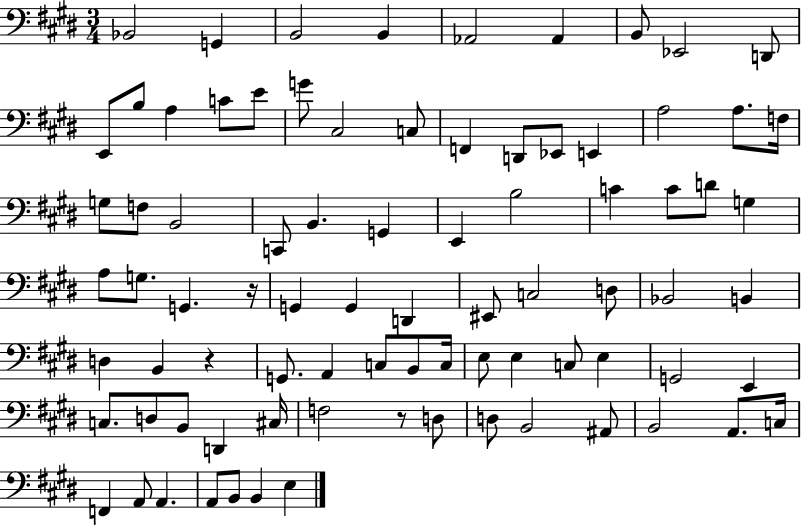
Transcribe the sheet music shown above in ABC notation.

X:1
T:
M:3/4
L:1/8
K:E clef=bass
_B,,4 =G,,2 | B,,4 B,,2 | _A,,4 _A,,2 | B,, _E,,4 =D,, |
E,, B, A,2 =C E | =G C,4 =C, | =F,,2 =D,, _E,, =E,,2 | A,4 A,3/2 =F,/2 |
=G, =F, B,,4 | =C,, B,,3 =G,,2 | E,,2 B,4 | =C2 =C =D =G,2 |
A, =G,3/2 =G,,3 z/2 | =G,,2 =G,,2 =D,,2 | ^E,, =C,4 =D, | _B,,4 =B,,2 |
=D,2 B,,2 z2 | =G,,3/2 A,,2 =C, B,, =C,/2 | E, E,2 =C, E,2 | =G,,4 E,,2 |
=C,3/2 =D, B,, =D,,2 ^C,/2 | =F,4 z =D, | =D, B,,4 ^A,, | B,,4 A,,3/2 =C,/2 |
=F,,2 A,, A,,3 | A,, B,, B,,2 E,2 |]